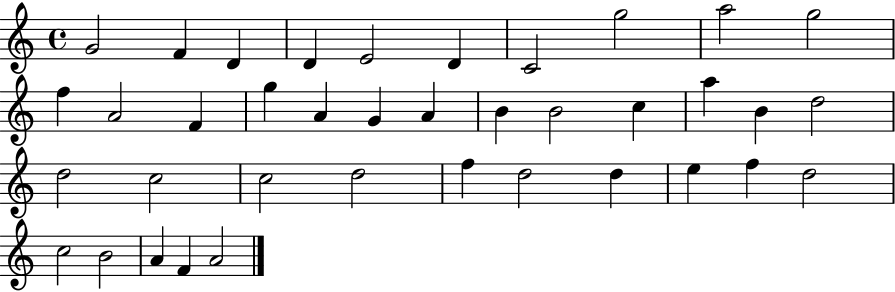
G4/h F4/q D4/q D4/q E4/h D4/q C4/h G5/h A5/h G5/h F5/q A4/h F4/q G5/q A4/q G4/q A4/q B4/q B4/h C5/q A5/q B4/q D5/h D5/h C5/h C5/h D5/h F5/q D5/h D5/q E5/q F5/q D5/h C5/h B4/h A4/q F4/q A4/h